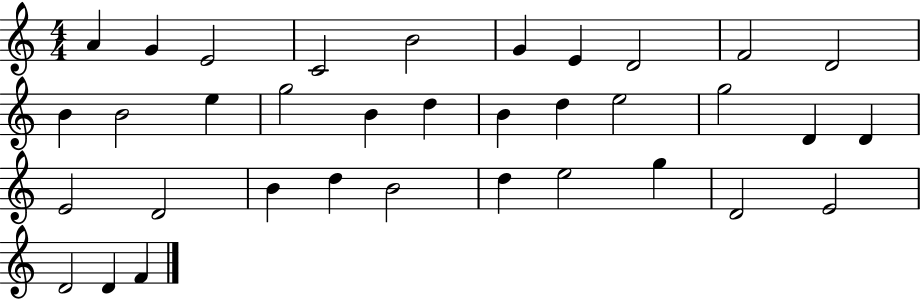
X:1
T:
M:4/4
L:1/8
K:C
A2 G2 E4 | C4 B4 | G2 E2 D4 | F4 D4 |
B2 B4 e2 | g4 B2 d2 | B2 d2 e4 | g4 D2 D2 |
E4 D4 | B2 d2 B4 | d2 e4 g2 | D4 E4 |
D4 D2 F2 |]